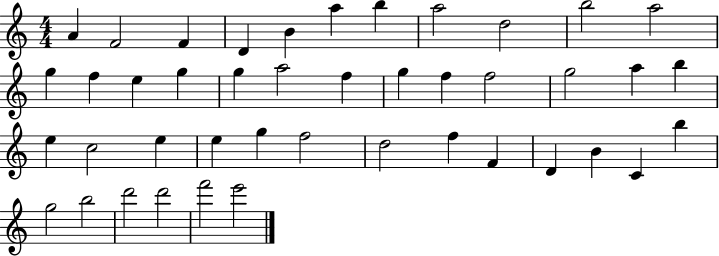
A4/q F4/h F4/q D4/q B4/q A5/q B5/q A5/h D5/h B5/h A5/h G5/q F5/q E5/q G5/q G5/q A5/h F5/q G5/q F5/q F5/h G5/h A5/q B5/q E5/q C5/h E5/q E5/q G5/q F5/h D5/h F5/q F4/q D4/q B4/q C4/q B5/q G5/h B5/h D6/h D6/h F6/h E6/h